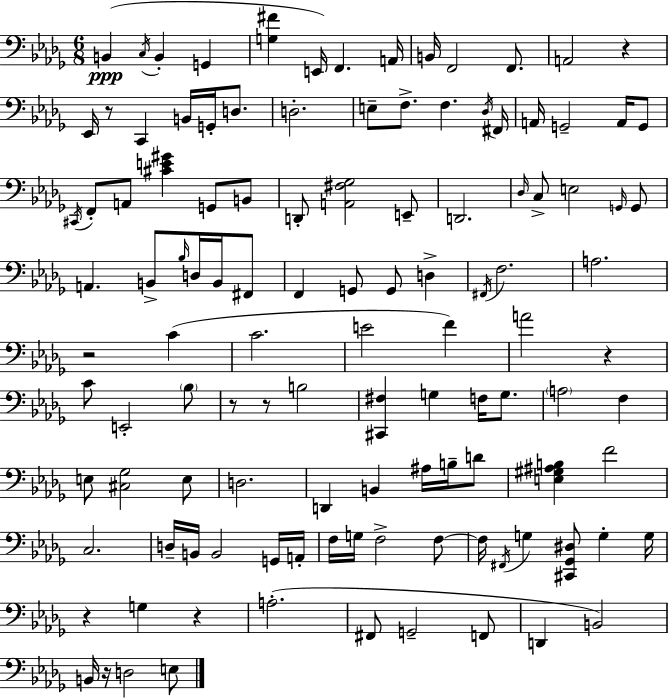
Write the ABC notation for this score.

X:1
T:
M:6/8
L:1/8
K:Bbm clef=bass
(!ppp!=B,,2 {/C,/2} .=B,,2 =G,,2 | [=G,^F]2 =E,,/2) =F,,3 =A,,/2 | =B,,/2 F,,4 F,,3/2 | =A,,4 z2 |
E,,/2 z C,,2 =B,,/2 .=G,,/2 =D,3/2 | .=D,6 | !tenuto!=E, !accent!F,3/2 F,3 {/D,/2} ^F,,/2 | =A,,/2 !tenuto!=G,,4 =A,,/2 =G,, |
{/^C,,/2} .F,, =A,, [^C=E^G]2 =G,, =B,, | .=D,, [=A,,^F,G,]4 !tenuto!=E,, | =D,,6 | {D,/2} !accent!C, =E,4 {=G,,/2} =G,, |
=A,,3 !accent!=B,, {_B,/2} =D,/2 =B,,/2 ^F,, | F,,2 =G,, =G,, !accent!=D,2 | {/^F,,/2} =F,6 | =A,6 |
z4 (C2 | C6 | =E4 F2) | =A4 z2 |
C .=E,,4 B, | z z =B,4 | [^C,,^F,]2 =G,2 =F,/2 =G,3/2 | =A,4 F,2 |
=E, [^C,G,]4 =E, | =D,6 | =D,,2 =B,,2 ^A,/2 !tenuto!=B,/2 =D | [=E,^G,^A,=B,]2 F4 |
C,6 | !tenuto!=D,/2 =B,,/2 =B,,4 =G,,/2 .=A,,/2 | F,/2 =G,/2 !accent!F,4 F,- | F,/2 {/^F,,/2} =G,2 [^C,,_G,,^D,] .=G,2 =G,/2 |
z2 =G,2 z2 | (.=A,6 | ^F,, !tenuto!=G,,4 =F,, | =D,,2 =B,,4) |
=B,,/2 z/2 =D,4 =E, |]